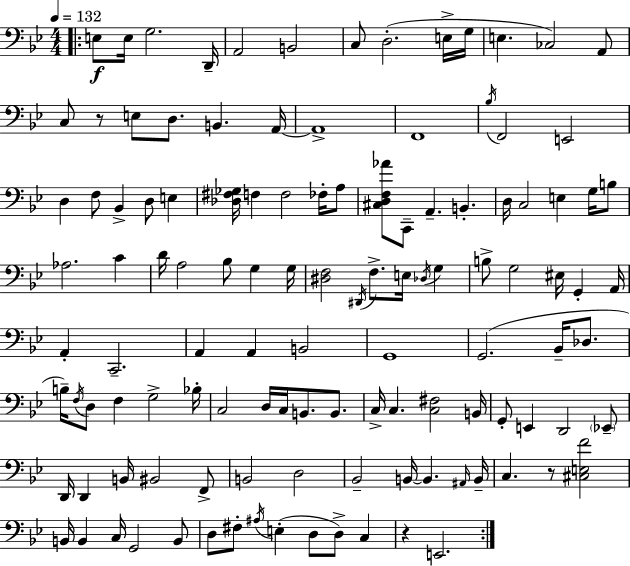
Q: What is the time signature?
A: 4/4